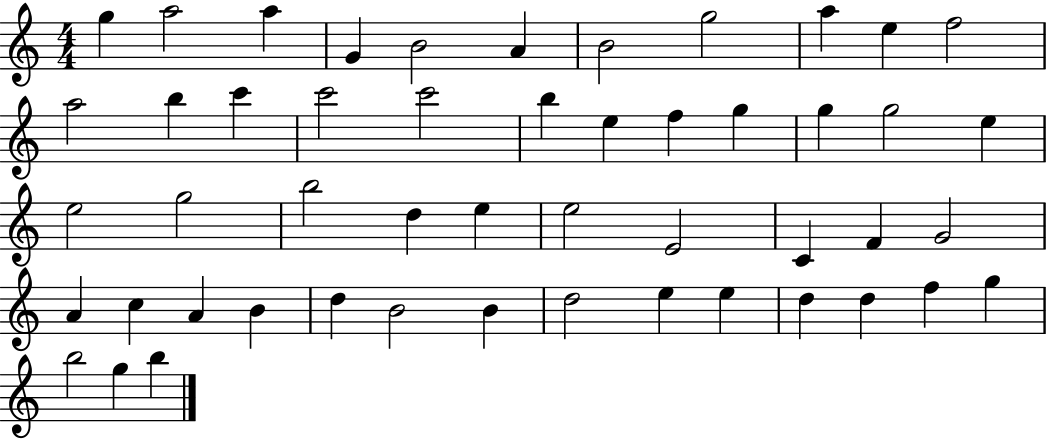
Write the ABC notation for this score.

X:1
T:
M:4/4
L:1/8
K:C
g2 a4 a2 | G2 B4 A2 | B4 g4 | a2 e2 f4 |
a4 b2 c'2 | c'4 c'4 | b2 e2 f2 g2 | g2 g4 e2 |
e4 g4 | b4 d2 e2 | e4 E4 | C2 F2 G4 |
A2 c2 A2 B2 | d2 B4 B2 | d4 e2 e2 | d2 d2 f2 g2 |
b4 g2 b2 |]